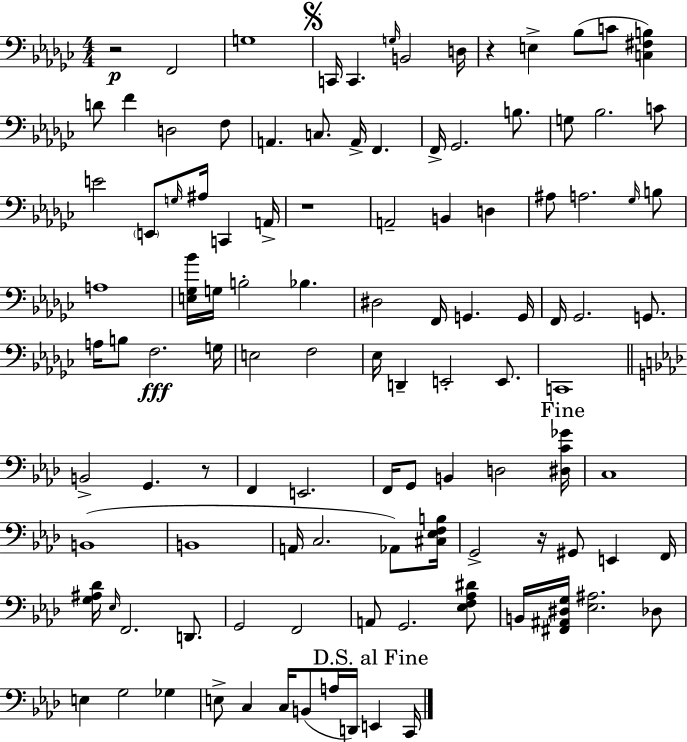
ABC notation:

X:1
T:
M:4/4
L:1/8
K:Ebm clef=bass
!p!z4 F,,4 | =G,8 !segno!| =C,,/2 =C,,3 {=G,/2} =B,,4 =D,/2 | z2 !accent!=E,2 (B, =C [=C,^F,=B,]2) |
=D F2 =D,4 F, | =A,,3 =C,3/2 !accent!=A,,/2 F,,3 | !accent!F,,/2 G,,6 =B,3/2 | =G, B,6 =C |
=E4 =E,, {=G,/2} ^A,/2 =C,,2 !accent!=A,,/2 | z8 | !tenuto!=A,,4 =B,,2 =D,2 | ^A, =A,6 {G,/2} =B, |
=A,8 | [=E,G,B]/2 =G,/2 .=B,4 _B,3 | ^D,4 F,,/2 =G,,3 =G,,/2 | F,,/2 G,,6 =G,,3/2 |
=A,/2 =B, !fff!F,6 =G,/2 | =E,4 F,4 | E,/2 !tenuto!=D,,2 .=E,,4 =E,,3/2 | =C,,8 ||
K:Ab clef=bass
!accent!=B,,4 G,,3 z | F,,2 =E,,6 | F,,/2 G,, =B,,2 =D,4 [^D,C_G]/2 "^Fine"| C,8 |
(=B,,8 | =B,,8 | =A,,/2 C,6 _A,,) [^C,E,F,=B,]/2 | !accent!G,,4 z/2 ^G,, =E,,2 F,,/2 |
[G,^A,D]/2 {E,/2} F,,6 =D,,3/2 | G,,4 F,,4 | =A,, G,,6 [E,F,_A,^D] | =B,,/2 [^F,,^A,,^D,G,]/2 [E,^A,]6 _D, |
=E,2 G,4 _G,2 | !accent!=E, C,2 C,/2 (=B,, =A,/2 =D,,/2) =E,,2 C,,/2 "^D.S. al Fine"|]